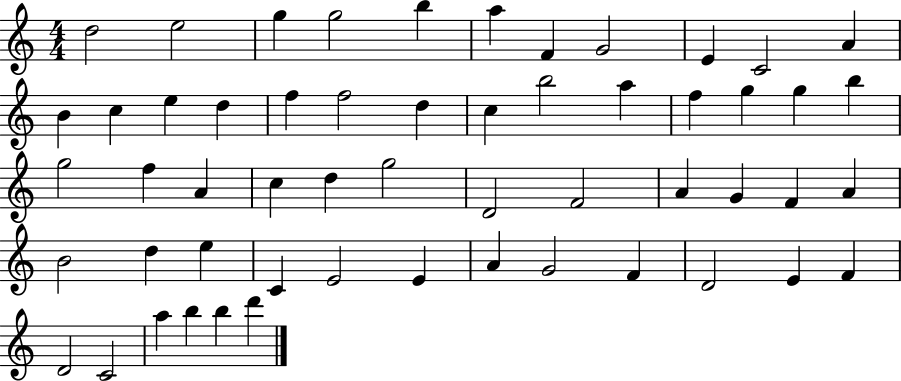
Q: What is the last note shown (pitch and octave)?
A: D6